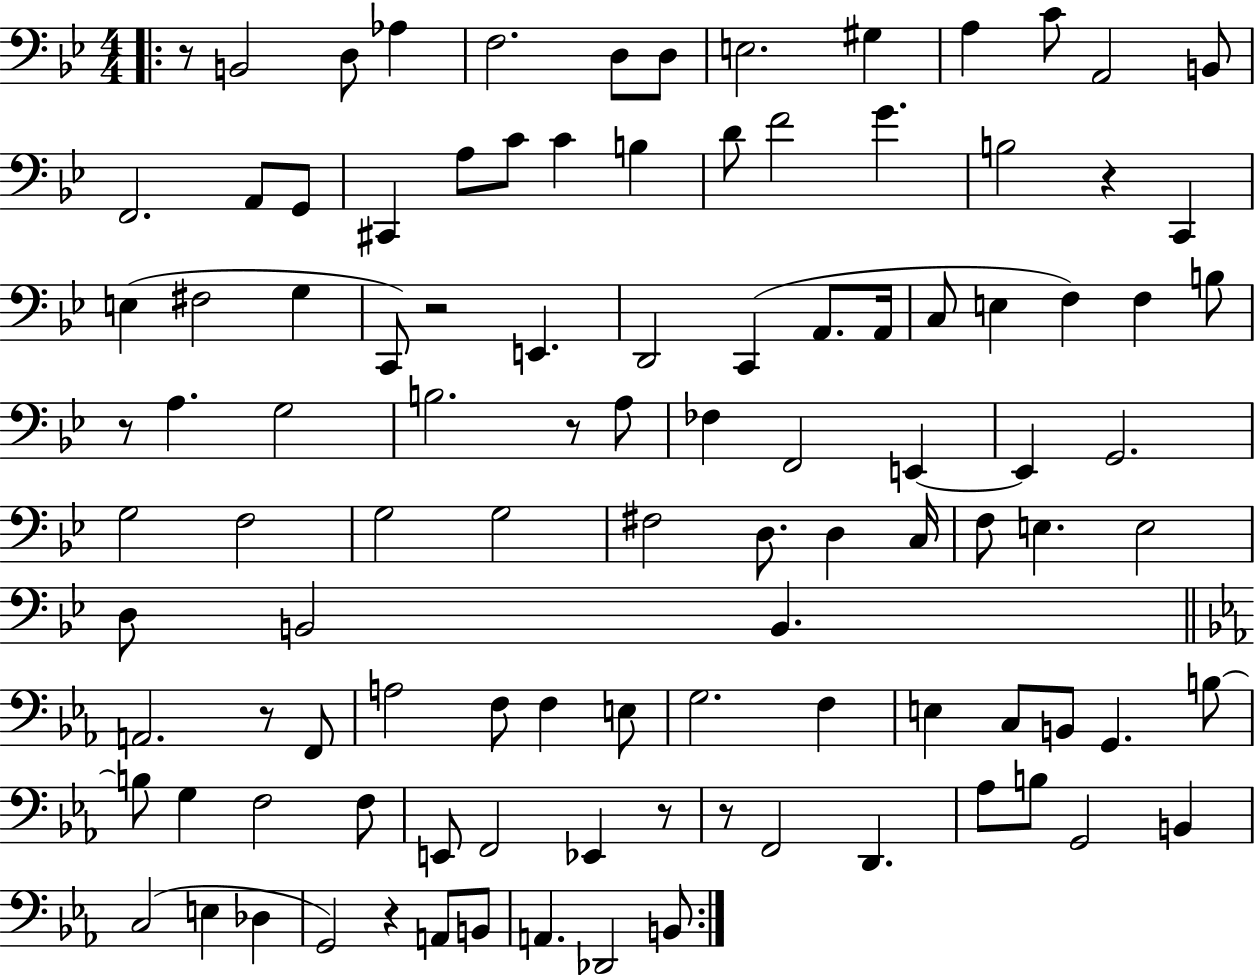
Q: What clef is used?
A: bass